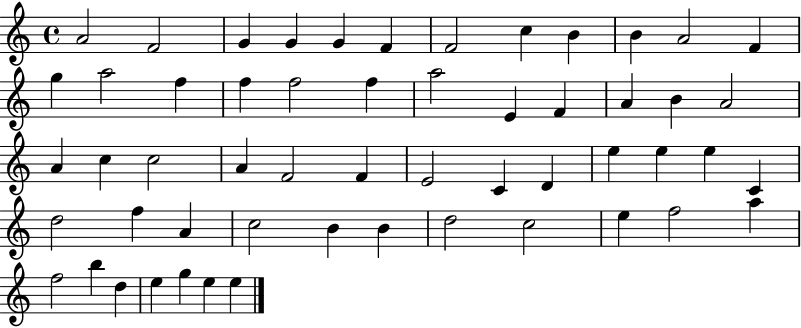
X:1
T:
M:C
L:1/8
K:C
A4 F4 | G2 G2 G2 F2 | F4 c2 B2 | B2 A4 F2 |
g2 a4 f2 | f2 f4 f2 | a4 E2 F2 | A2 B2 A4 |
A2 c2 c4 | A2 F4 F2 | E4 C2 D2 | e2 e2 e2 C2 |
d4 f2 A2 | c4 B2 B2 | d4 c4 | e2 f4 a2 |
f4 b2 d2 | e2 g2 e2 e2 |]